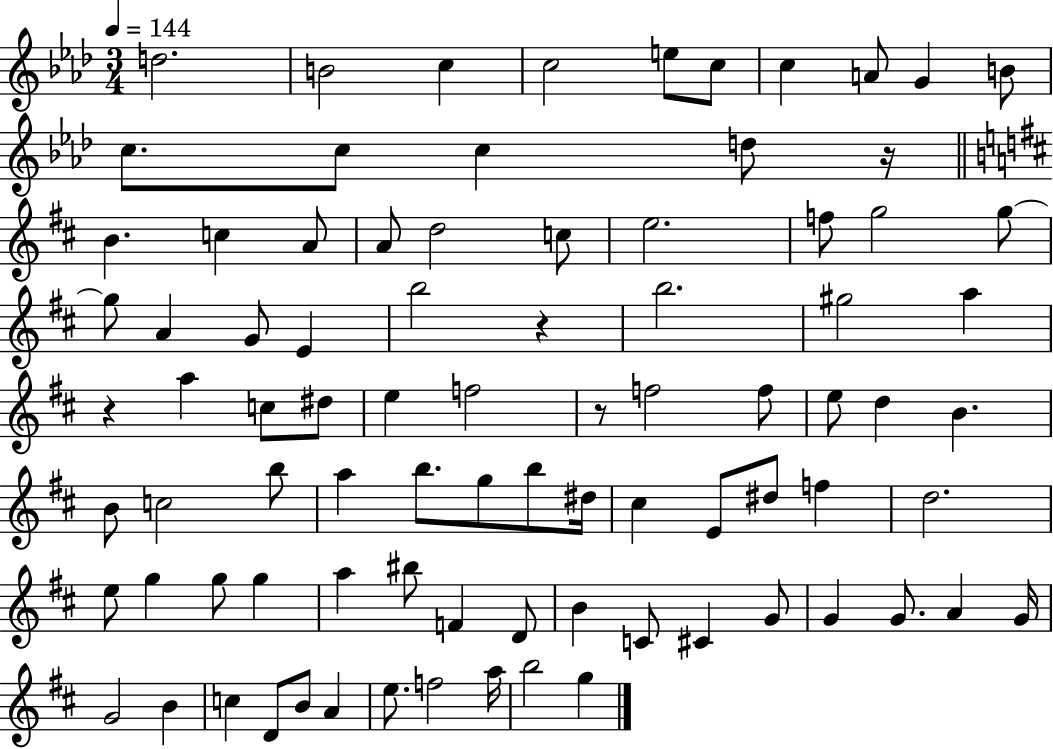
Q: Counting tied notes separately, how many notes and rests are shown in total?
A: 86